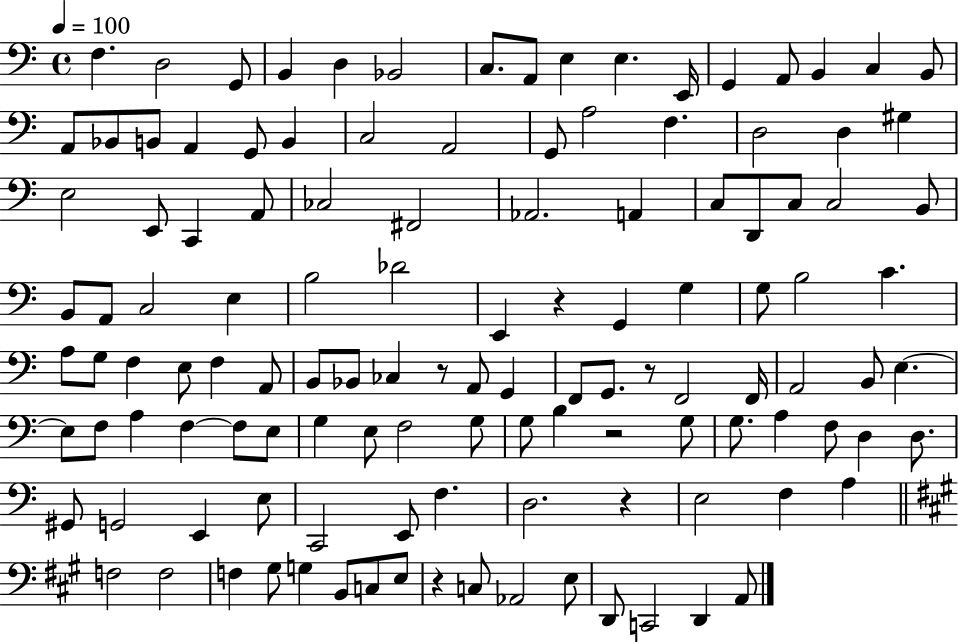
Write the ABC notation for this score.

X:1
T:
M:C
L:1/8
Q:1/4=100
K:C clef=bass
F,3 D,4 G,, | B,,2 D,2 _B,,4 | C,3/2 A,, E,2 E,3 E,,/2 | G,,2 A,, B,,2 C,2 B,, |
A,, _B,, =B,, A,,2 G,, =B,,2 | C,4 A,,4 | G,, A,4 F,3 | D,4 D,2 ^G,2 |
E,4 E,, C,,2 A,, | _C,4 ^F,,4 | _A,,6 =A,,2 | C, D,, C, C,4 B,, |
B,, A,, C,4 E,2 | B,4 _D4 | E,,2 z2 G,,2 G,2 | G, B,4 C3 |
A, G, F,2 E, F,2 A,, | B,, _B,, _C,2 z A,, G,,2 | F,, G,,3/2 z F,,4 F,,/2 | A,,4 B,, E,3- |
E, F, A,2 F,2- F, E, | G,2 E, F,4 G, | G, B,2 z4 G, | G,3/2 A,2 F, D,2 D,3/2 |
^G,, =G,,4 E,,2 E, | C,,4 E,, F,3 | D,6 z2 | E,4 F,2 A,2 ||
K:A clef=bass
=F,4 =F,4 | =F,2 G, =G,2 B,, =C, E, | z2 =C, _A,,4 E, | D,, =C,,4 D,,2 A,, |]